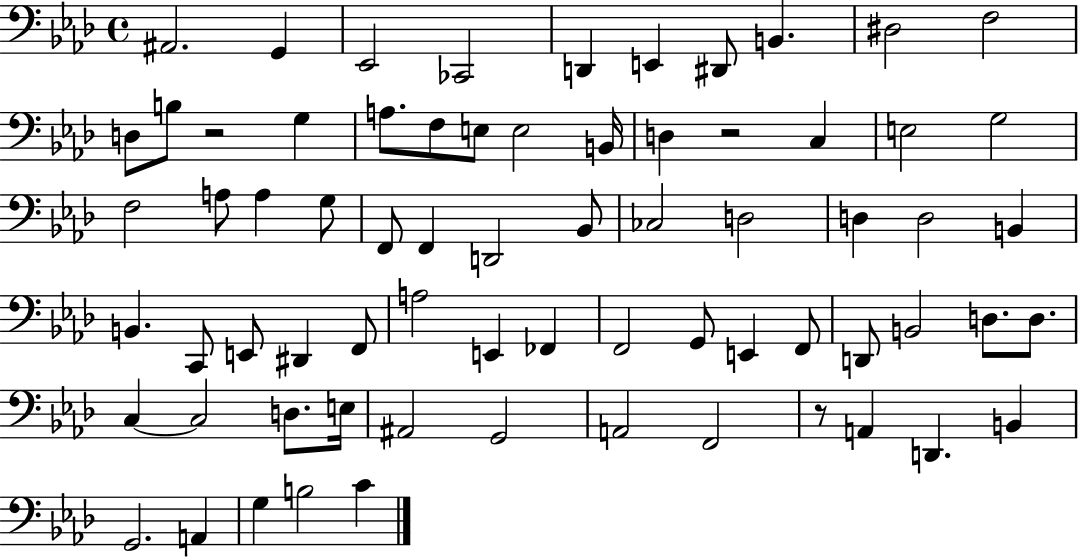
A#2/h. G2/q Eb2/h Cb2/h D2/q E2/q D#2/e B2/q. D#3/h F3/h D3/e B3/e R/h G3/q A3/e. F3/e E3/e E3/h B2/s D3/q R/h C3/q E3/h G3/h F3/h A3/e A3/q G3/e F2/e F2/q D2/h Bb2/e Cb3/h D3/h D3/q D3/h B2/q B2/q. C2/e E2/e D#2/q F2/e A3/h E2/q Fb2/q F2/h G2/e E2/q F2/e D2/e B2/h D3/e. D3/e. C3/q C3/h D3/e. E3/s A#2/h G2/h A2/h F2/h R/e A2/q D2/q. B2/q G2/h. A2/q G3/q B3/h C4/q